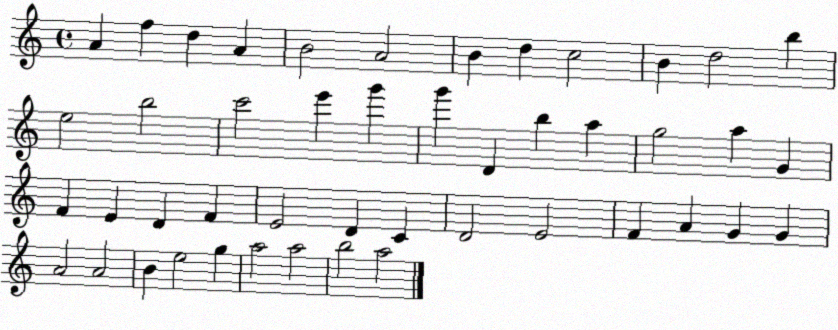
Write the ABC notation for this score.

X:1
T:
M:C
L:1/8
K:C
A2 f2 d2 A2 | B4 A4 | B2 d2 c4 | B2 d4 b2 |
e4 b4 | c'4 e'2 g'2 | g'2 D2 b2 a2 | g4 a2 G2 |
F2 E2 D2 F2 | E4 D2 C2 | D4 E4 | F2 A2 G2 G2 |
A4 A4 | B2 e4 g2 | a4 a4 | b4 a4 |]